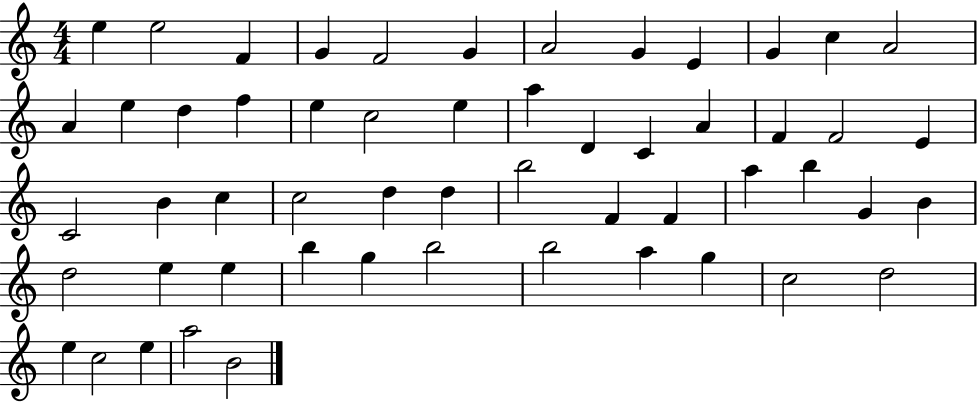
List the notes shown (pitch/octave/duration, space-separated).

E5/q E5/h F4/q G4/q F4/h G4/q A4/h G4/q E4/q G4/q C5/q A4/h A4/q E5/q D5/q F5/q E5/q C5/h E5/q A5/q D4/q C4/q A4/q F4/q F4/h E4/q C4/h B4/q C5/q C5/h D5/q D5/q B5/h F4/q F4/q A5/q B5/q G4/q B4/q D5/h E5/q E5/q B5/q G5/q B5/h B5/h A5/q G5/q C5/h D5/h E5/q C5/h E5/q A5/h B4/h